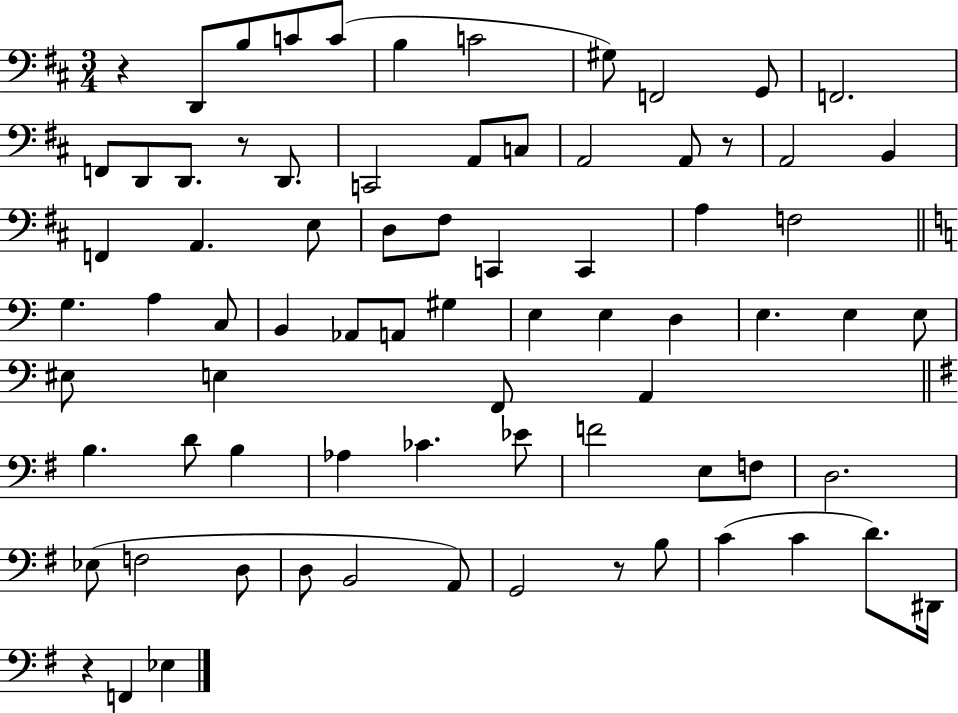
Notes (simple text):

R/q D2/e B3/e C4/e C4/e B3/q C4/h G#3/e F2/h G2/e F2/h. F2/e D2/e D2/e. R/e D2/e. C2/h A2/e C3/e A2/h A2/e R/e A2/h B2/q F2/q A2/q. E3/e D3/e F#3/e C2/q C2/q A3/q F3/h G3/q. A3/q C3/e B2/q Ab2/e A2/e G#3/q E3/q E3/q D3/q E3/q. E3/q E3/e E#3/e E3/q F2/e A2/q B3/q. D4/e B3/q Ab3/q Cb4/q. Eb4/e F4/h E3/e F3/e D3/h. Eb3/e F3/h D3/e D3/e B2/h A2/e G2/h R/e B3/e C4/q C4/q D4/e. D#2/s R/q F2/q Eb3/q